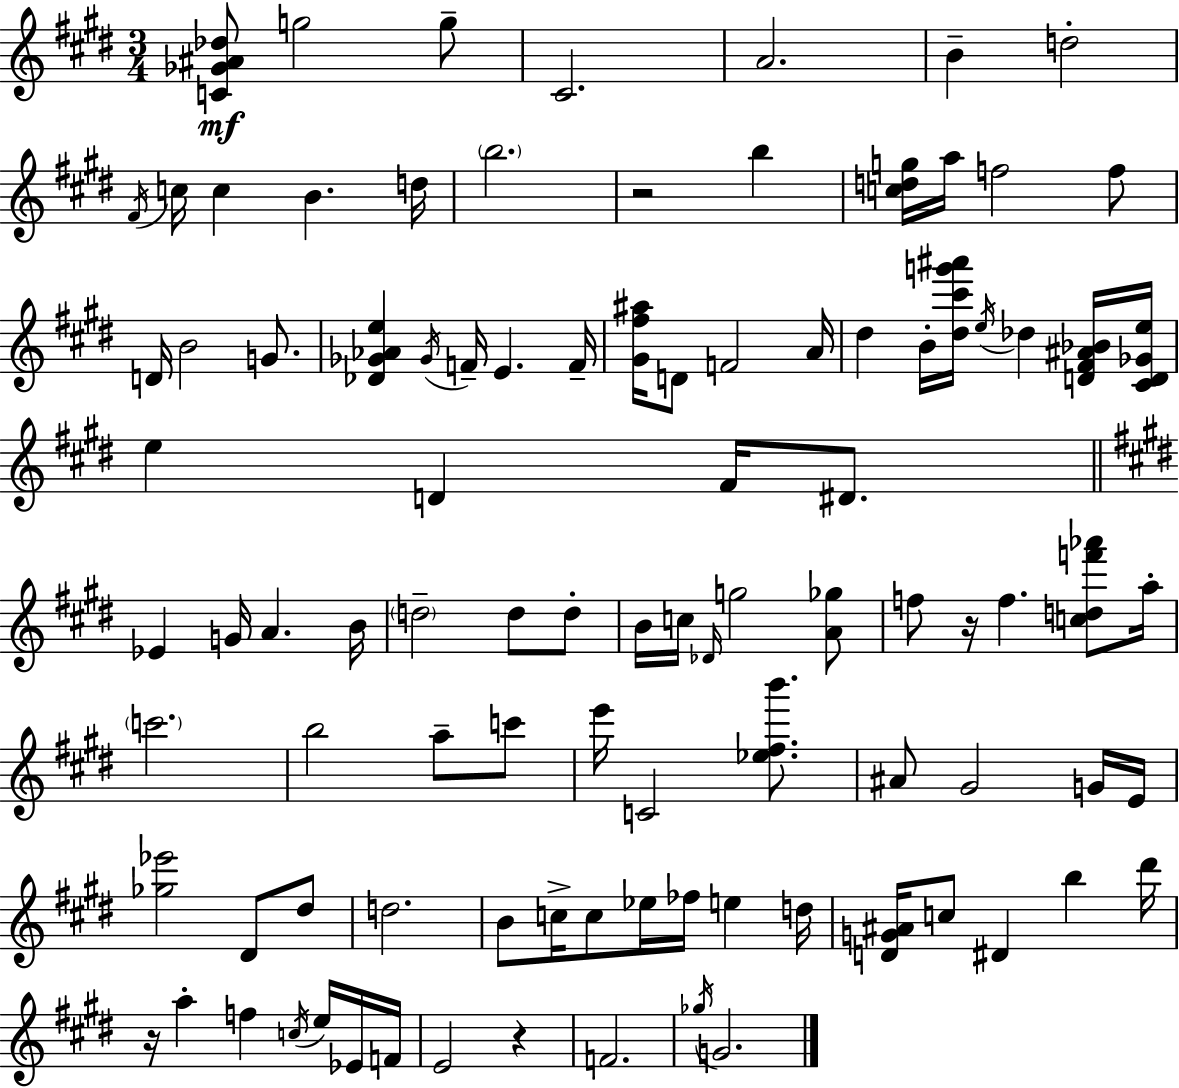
X:1
T:
M:3/4
L:1/8
K:E
!mf![=C_G^A_d] =g4 !tenuto!=g | C6 | A6 | !tenuto!B2 .=d4 |
{/F/2} =c/2 =c2 B3 =d/2 | b6 | z4 b2 | [=c=d=g]/2 a/2 =f4 =f |
=D/2 B4 =G3/2 | [_D_G_Ae]2 {/_G/2} !tenuto!=F/2 E3 !tenuto!=F/2 | [Gf^a]/2 =D =F4 =A/2 | d2 .B/2 [dc'=g'^a']/2 {/e/2} _d2 [=DF^A_B]/2 [C=D_Ge]/2 |
e2 =D2 F/2 ^D3/2 ||
K:E
_E2 =G/2 A3 B/2 | !tenuto!=d4 =d .=d | B/2 =c/2 {_D/2} =g4 [A_g] | =f z/2 =f3 [=c=d=f'_a'] .=a/2 |
=c'6 | b4 !tenuto!a =c' | e'/2 =C4 [_efb']3/2 | ^A G4 =G/2 E/2 |
[_g_e']4 D d | =d6 | B !accent!=c/2 =c _e/2 _f/2 =e2 =d/2 | [=D=G^A]/2 =c ^D2 b2 ^d'/2 |
z/2 .a2 =f2 {/=c/2} e/2 _E/2 =F/2 | E4 z2 | =F6 | {/_g/2} =G6 |]